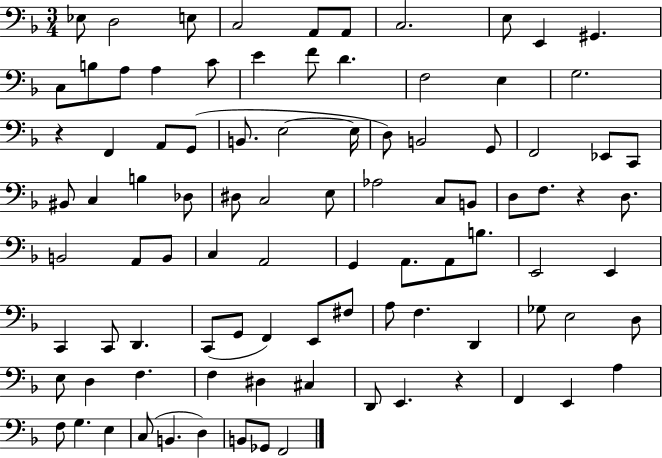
Eb3/e D3/h E3/e C3/h A2/e A2/e C3/h. E3/e E2/q G#2/q. C3/e B3/e A3/e A3/q C4/e E4/q F4/e D4/q. F3/h E3/q G3/h. R/q F2/q A2/e G2/e B2/e. E3/h E3/s D3/e B2/h G2/e F2/h Eb2/e C2/e B#2/e C3/q B3/q Db3/e D#3/e C3/h E3/e Ab3/h C3/e B2/e D3/e F3/e. R/q D3/e. B2/h A2/e B2/e C3/q A2/h G2/q A2/e. A2/e B3/e. E2/h E2/q C2/q C2/e D2/q. C2/e G2/e F2/q E2/e F#3/e A3/e F3/q. D2/q Gb3/e E3/h D3/e E3/e D3/q F3/q. F3/q D#3/q C#3/q D2/e E2/q. R/q F2/q E2/q A3/q F3/e G3/q. E3/q C3/e B2/q. D3/q B2/e Gb2/e F2/h